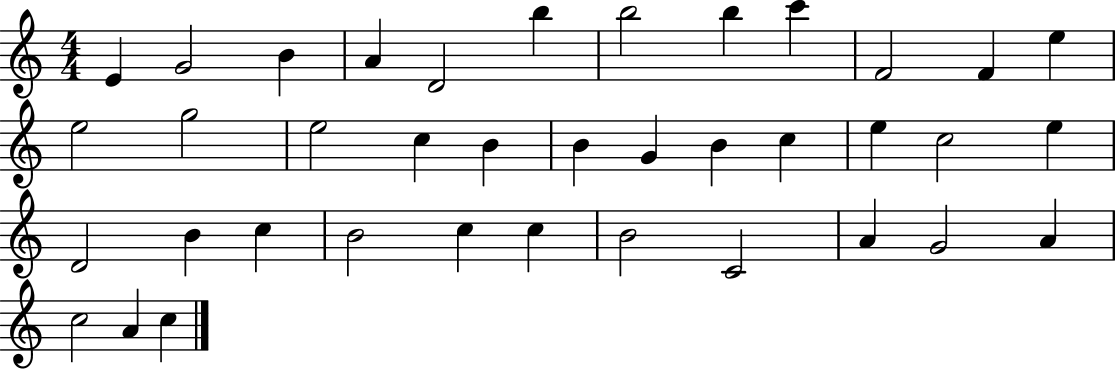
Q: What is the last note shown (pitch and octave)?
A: C5